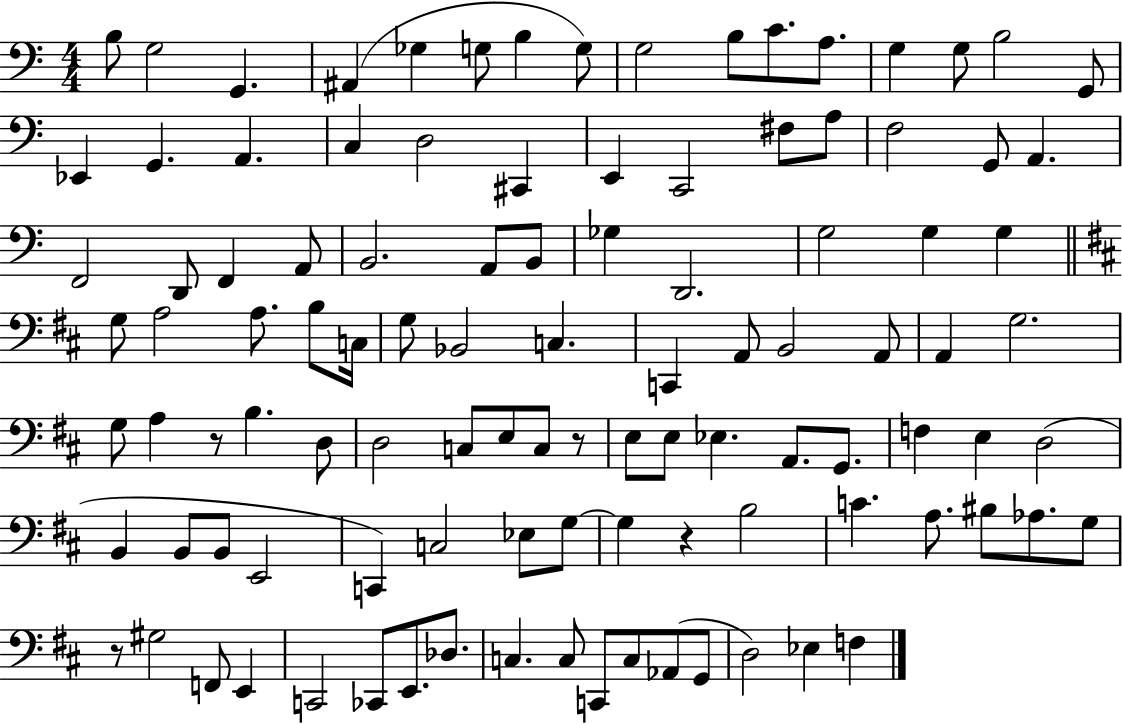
B3/e G3/h G2/q. A#2/q Gb3/q G3/e B3/q G3/e G3/h B3/e C4/e. A3/e. G3/q G3/e B3/h G2/e Eb2/q G2/q. A2/q. C3/q D3/h C#2/q E2/q C2/h F#3/e A3/e F3/h G2/e A2/q. F2/h D2/e F2/q A2/e B2/h. A2/e B2/e Gb3/q D2/h. G3/h G3/q G3/q G3/e A3/h A3/e. B3/e C3/s G3/e Bb2/h C3/q. C2/q A2/e B2/h A2/e A2/q G3/h. G3/e A3/q R/e B3/q. D3/e D3/h C3/e E3/e C3/e R/e E3/e E3/e Eb3/q. A2/e. G2/e. F3/q E3/q D3/h B2/q B2/e B2/e E2/h C2/q C3/h Eb3/e G3/e G3/q R/q B3/h C4/q. A3/e. B#3/e Ab3/e. G3/e R/e G#3/h F2/e E2/q C2/h Cb2/e E2/e. Db3/e. C3/q. C3/e C2/e C3/e Ab2/e G2/e D3/h Eb3/q F3/q